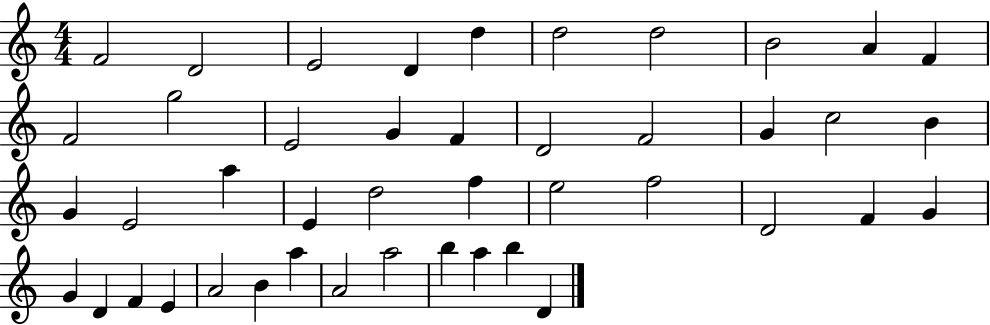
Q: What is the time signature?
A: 4/4